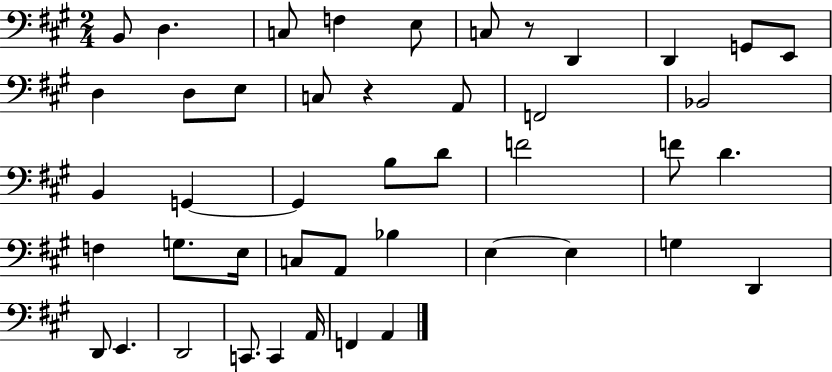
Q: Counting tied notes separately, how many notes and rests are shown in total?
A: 45